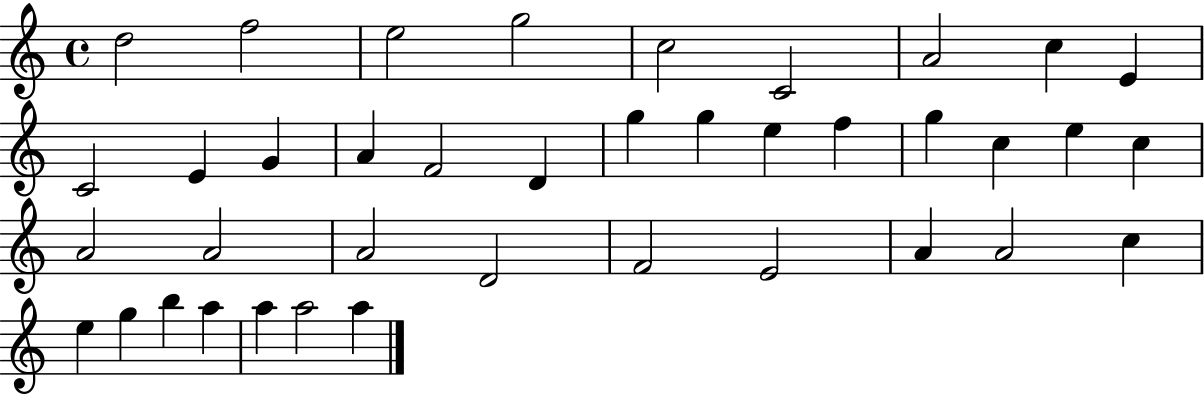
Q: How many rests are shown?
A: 0